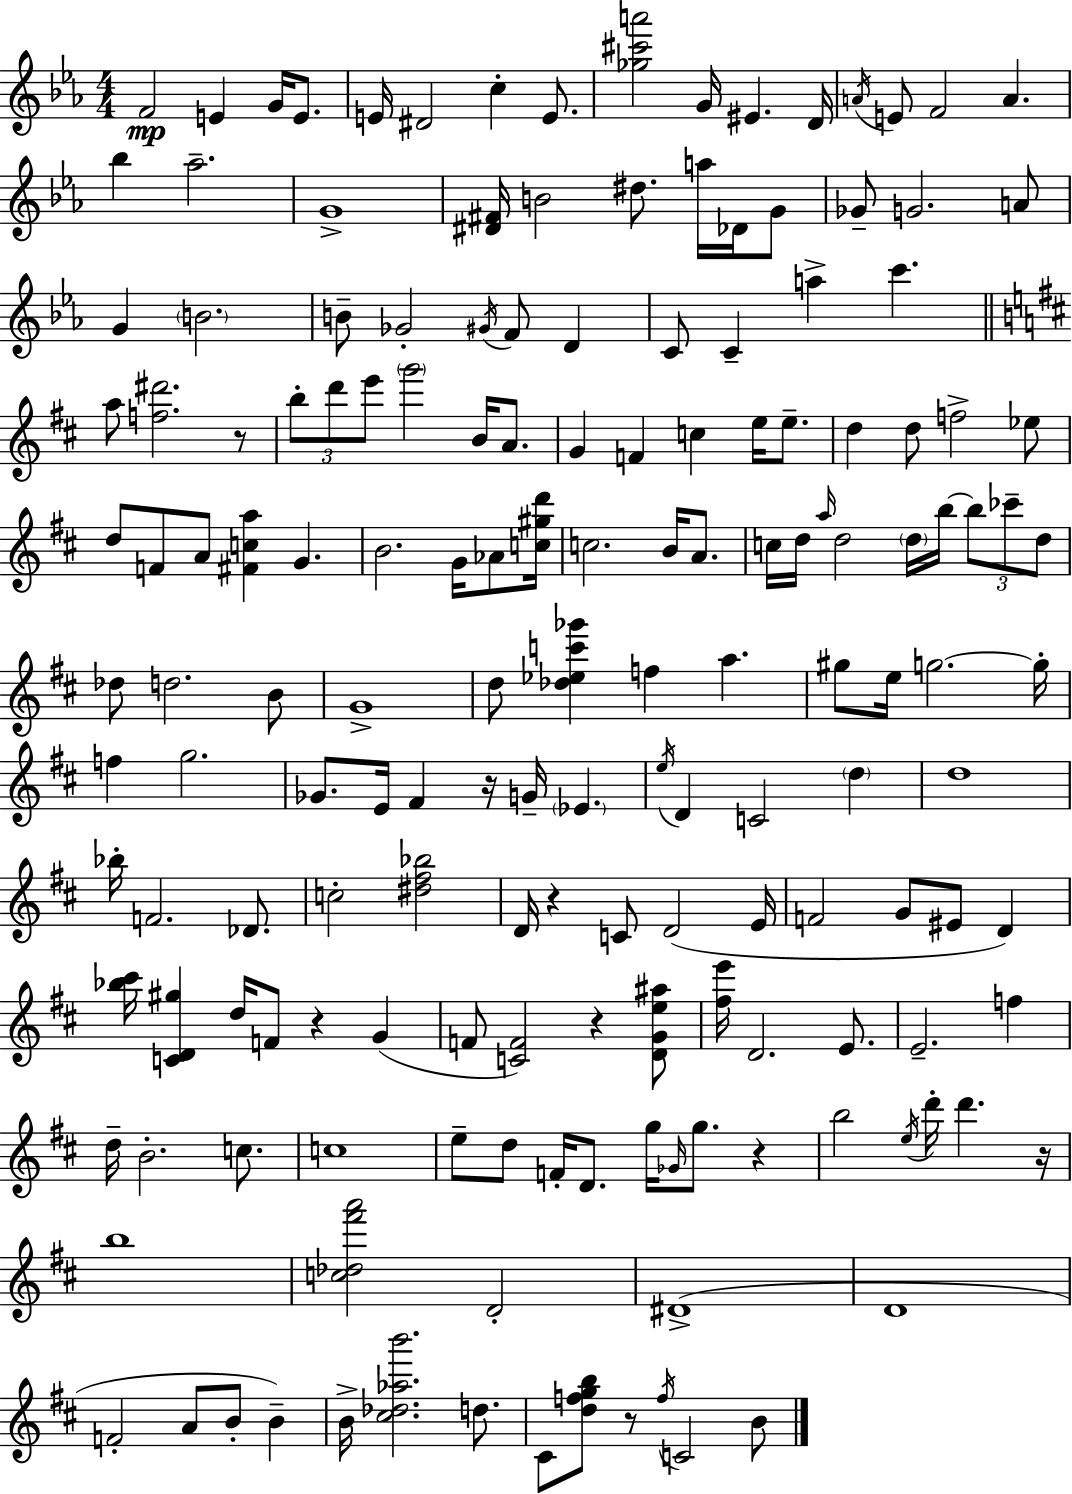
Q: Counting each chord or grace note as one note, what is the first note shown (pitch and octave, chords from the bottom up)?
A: F4